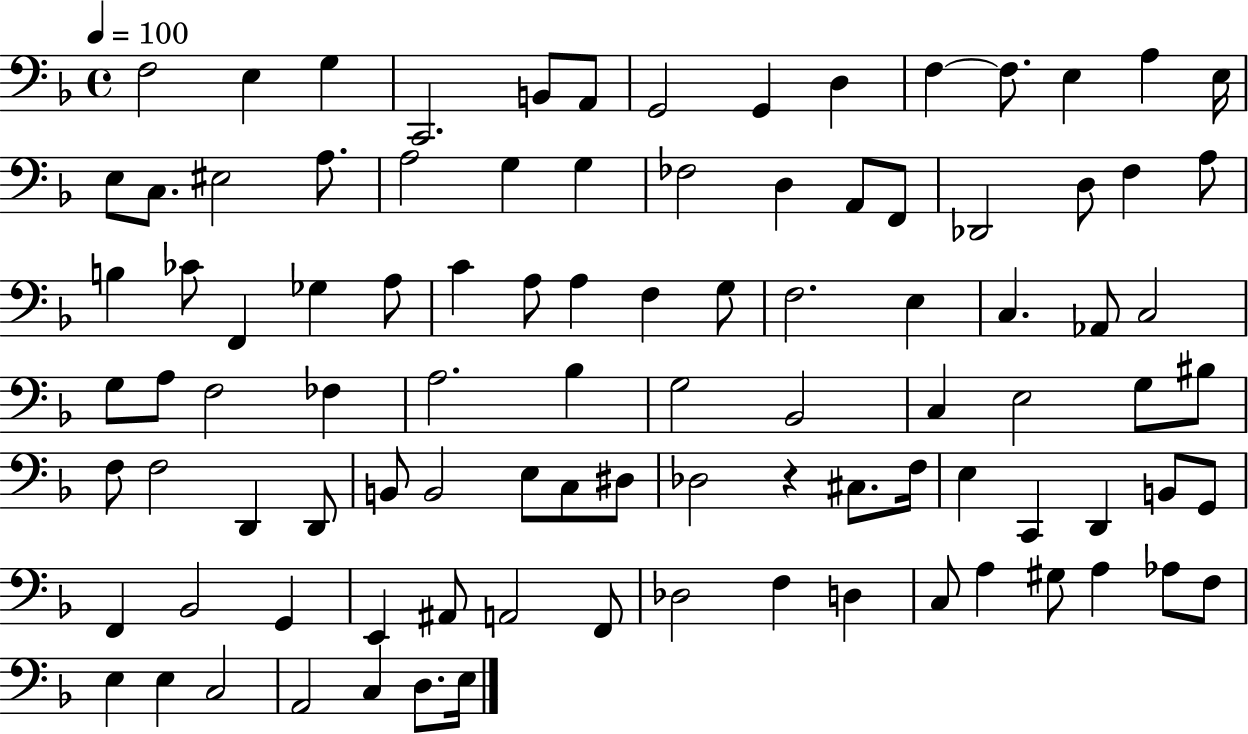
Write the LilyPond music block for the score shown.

{
  \clef bass
  \time 4/4
  \defaultTimeSignature
  \key f \major
  \tempo 4 = 100
  f2 e4 g4 | c,2. b,8 a,8 | g,2 g,4 d4 | f4~ f8. e4 a4 e16 | \break e8 c8. eis2 a8. | a2 g4 g4 | fes2 d4 a,8 f,8 | des,2 d8 f4 a8 | \break b4 ces'8 f,4 ges4 a8 | c'4 a8 a4 f4 g8 | f2. e4 | c4. aes,8 c2 | \break g8 a8 f2 fes4 | a2. bes4 | g2 bes,2 | c4 e2 g8 bis8 | \break f8 f2 d,4 d,8 | b,8 b,2 e8 c8 dis8 | des2 r4 cis8. f16 | e4 c,4 d,4 b,8 g,8 | \break f,4 bes,2 g,4 | e,4 ais,8 a,2 f,8 | des2 f4 d4 | c8 a4 gis8 a4 aes8 f8 | \break e4 e4 c2 | a,2 c4 d8. e16 | \bar "|."
}